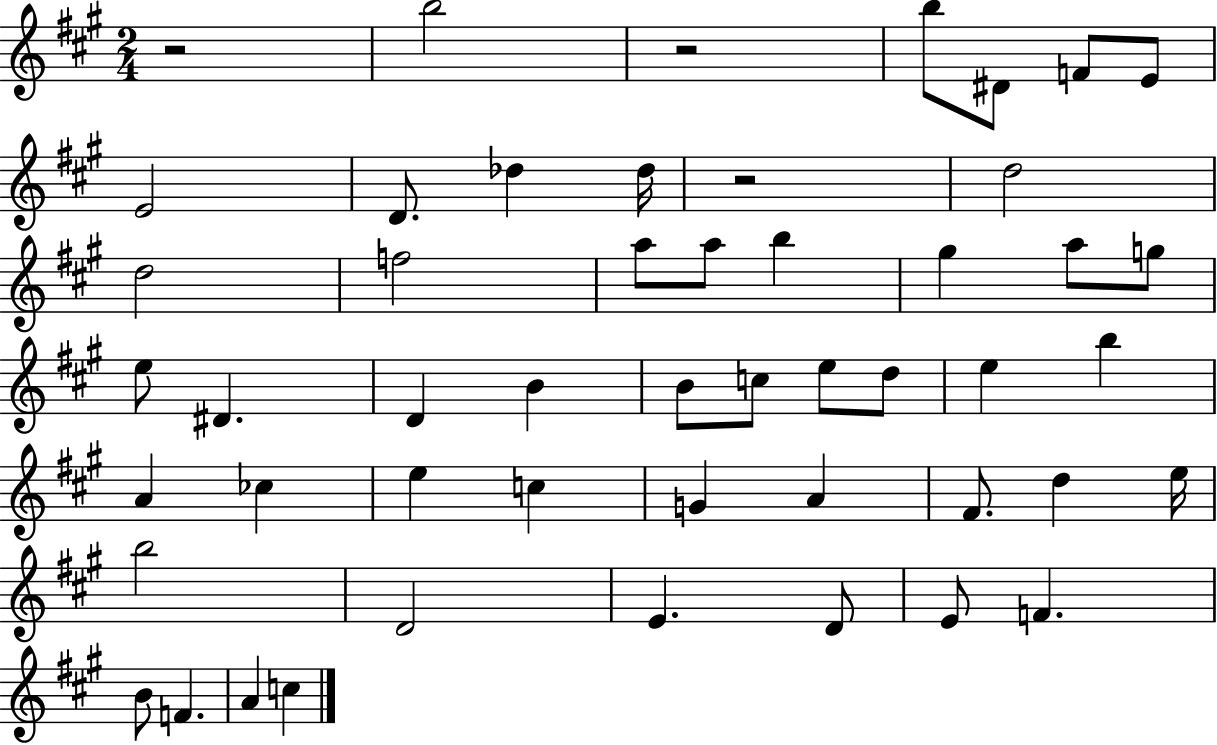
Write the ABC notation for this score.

X:1
T:
M:2/4
L:1/8
K:A
z4 | b4 | z4 | b ^D =F E |
E4 | D3/2 _d2 _d/2 | z4 | d4 |
d4 | =f4 | a a b2 | g2 a =g |
e ^D3 | D2 B2 | B =c e d | e2 b2 |
A2 _c2 | e2 =c2 | =G2 A2 | F3/2 d2 e/2 |
b4 | D4 | E3 D | E =F3 |
B =F3 | A2 =c2 |]